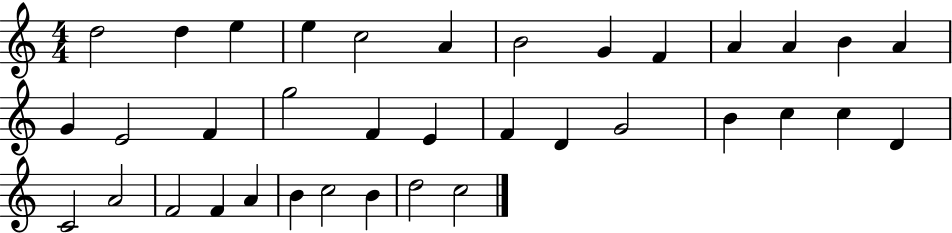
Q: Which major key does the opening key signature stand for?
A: C major